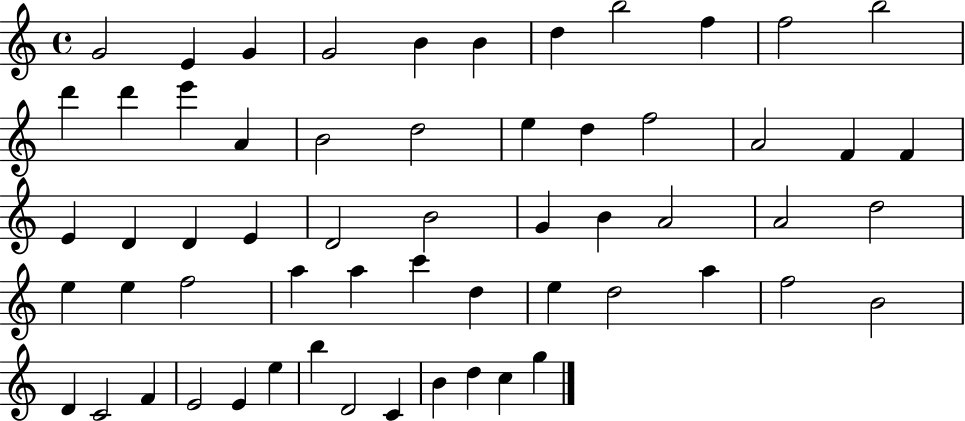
X:1
T:
M:C
L:1/8
K:C
G4 E2 G2 | G4 B2 B2 | d2 b4 f2 | f4 b4 |
d'2 d'2 e'2 A2 | B4 d4 | e2 d2 f4 | A4 F2 F2 |
E2 D2 D2 E2 | D4 B4 | G2 B2 A4 | A4 d4 |
e2 e2 f4 | a2 a2 c'2 d2 | e2 d4 a2 | f4 B4 |
D2 C4 F2 | E4 E2 e2 | b2 D4 C2 | B2 d2 c2 g2 |]